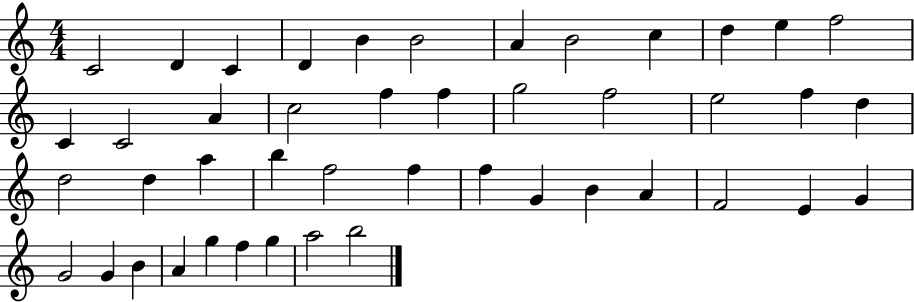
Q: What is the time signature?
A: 4/4